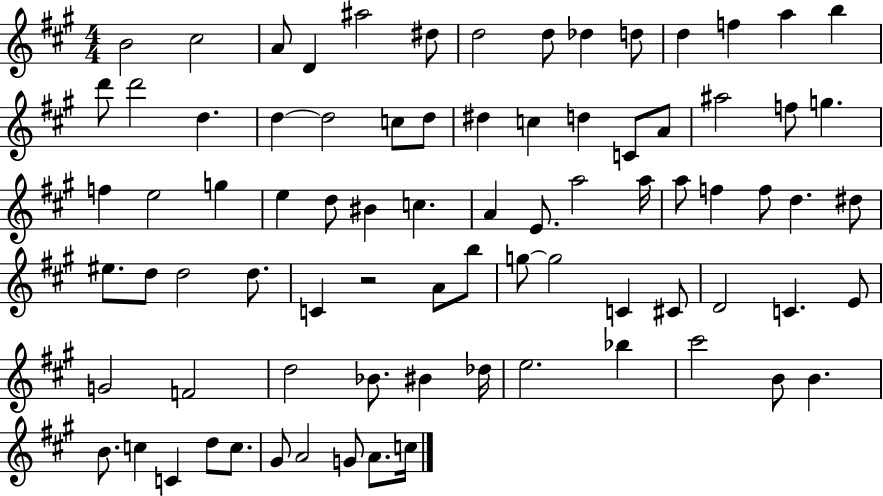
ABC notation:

X:1
T:
M:4/4
L:1/8
K:A
B4 c4 | A D2 ^a4 ^d | d4 d _d2 =d | d2 =f2 a2 b2 |
d' d'4 d3 | d2- d4 =c d | ^d2 =c2 =d2 =C A | ^a4 =f =g3 |
=f2 e4 =g2 | e2 d ^B2 =c3 | A2 E3/2 a4 a/2 | a =f2 =f d3 ^d |
^e3/2 d d4 d3/2 | =C2 z4 A b | =g- =g4 =C2 ^C | D4 =C3 E |
=G4 =F4 | d4 _B3/2 ^B2 _d/2 | e6 _b2 | c'4 B B3 |
B3/2 =c2 =C2 d =c3/2 | G A4 =G A3/2 =c/2 |]